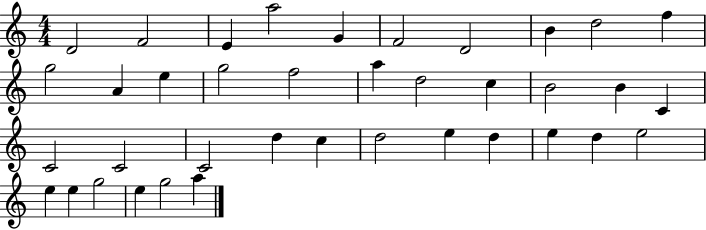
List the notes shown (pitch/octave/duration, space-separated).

D4/h F4/h E4/q A5/h G4/q F4/h D4/h B4/q D5/h F5/q G5/h A4/q E5/q G5/h F5/h A5/q D5/h C5/q B4/h B4/q C4/q C4/h C4/h C4/h D5/q C5/q D5/h E5/q D5/q E5/q D5/q E5/h E5/q E5/q G5/h E5/q G5/h A5/q